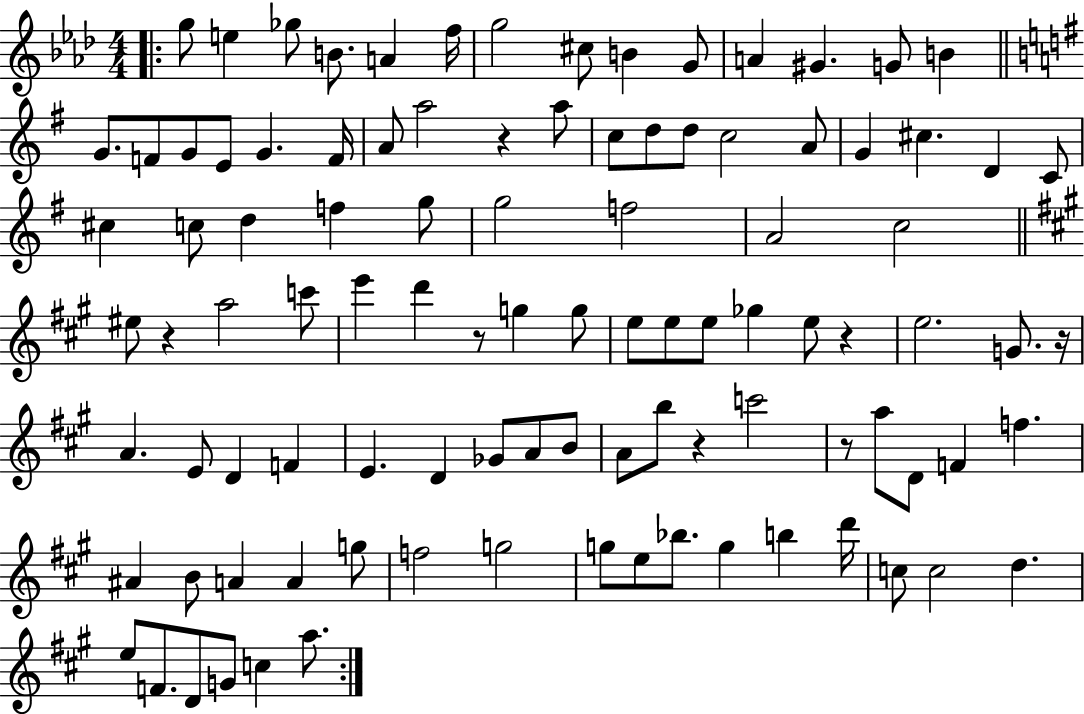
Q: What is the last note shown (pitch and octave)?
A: A5